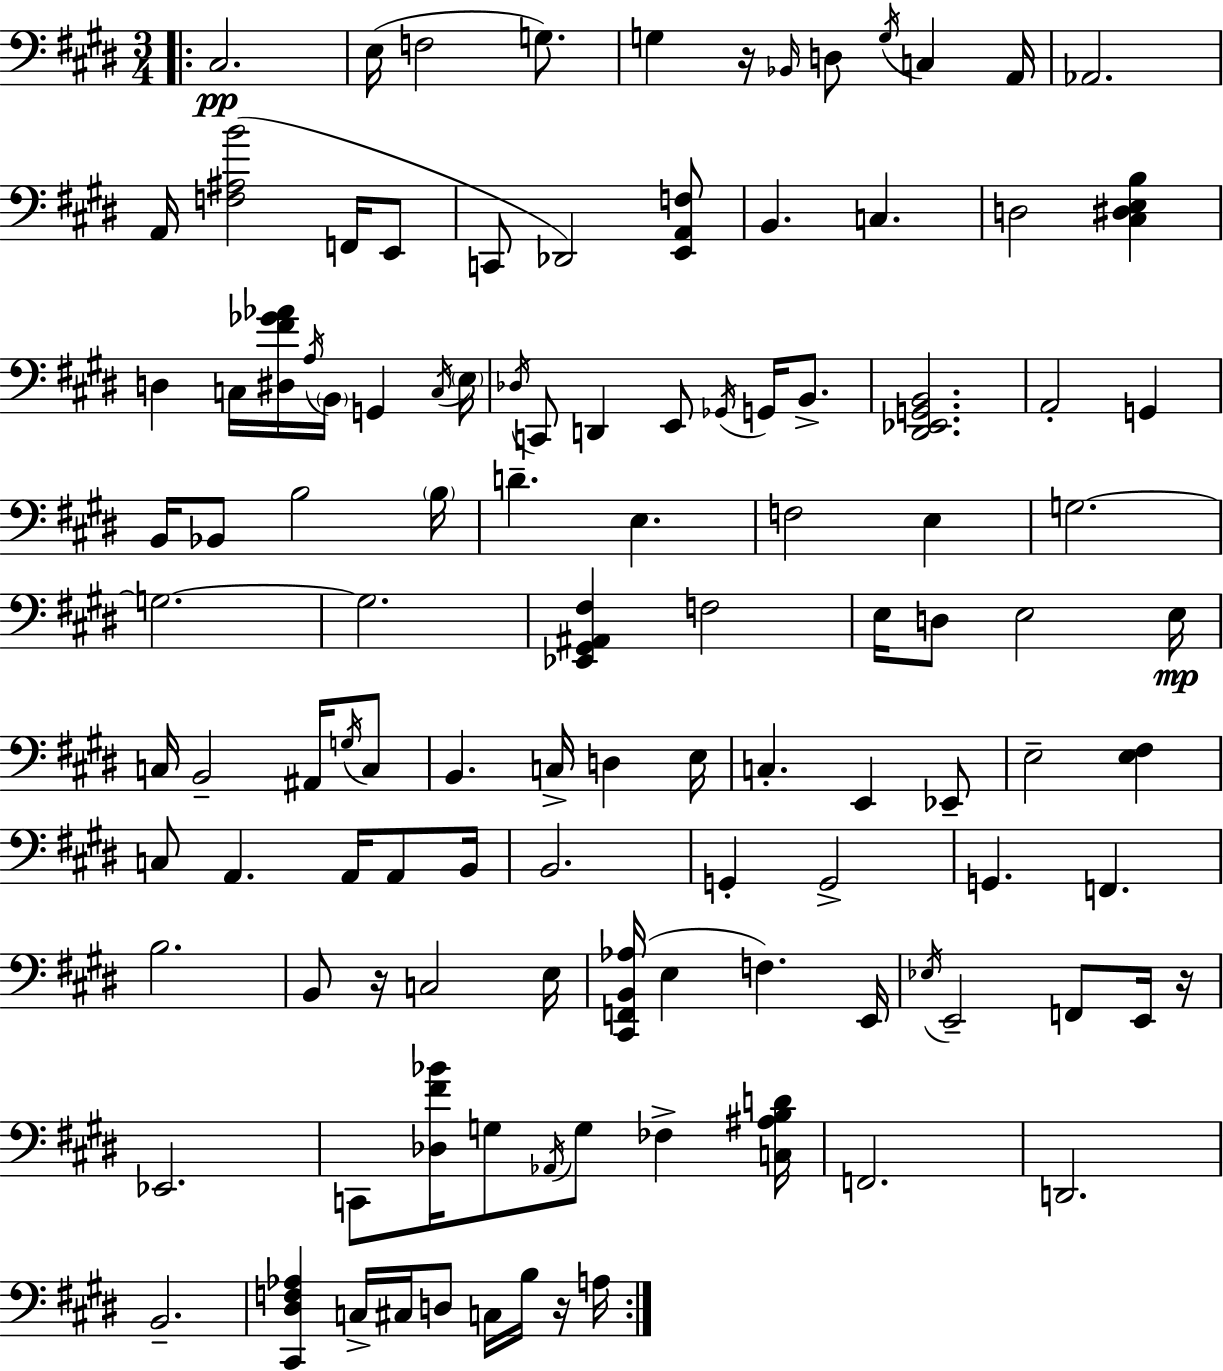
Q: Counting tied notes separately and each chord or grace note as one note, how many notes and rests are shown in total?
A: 115